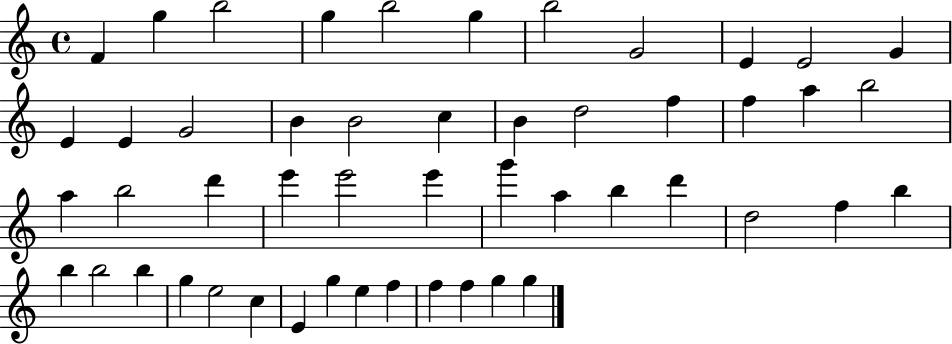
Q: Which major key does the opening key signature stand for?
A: C major